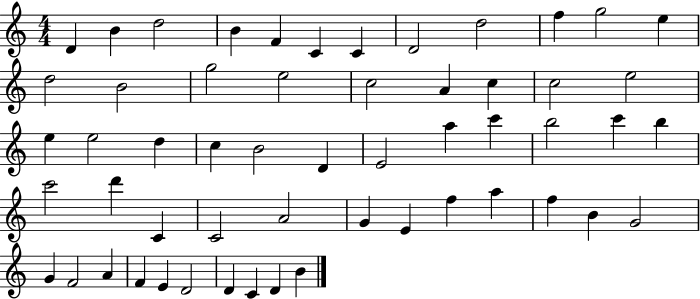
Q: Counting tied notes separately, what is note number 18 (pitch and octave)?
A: A4